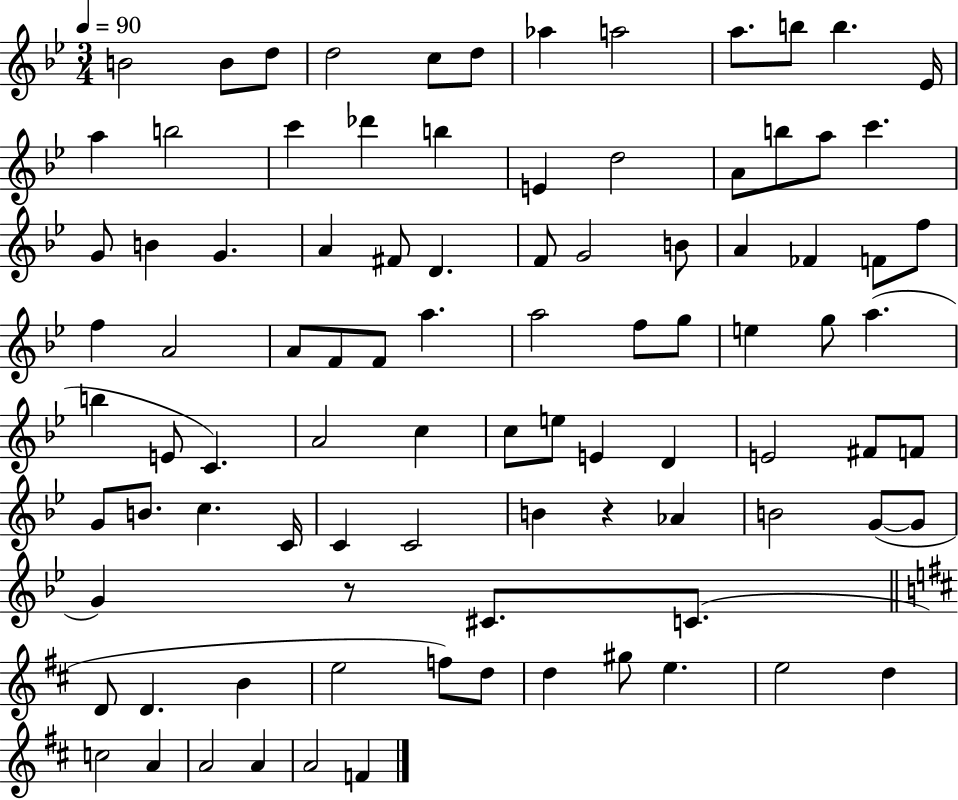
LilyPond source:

{
  \clef treble
  \numericTimeSignature
  \time 3/4
  \key bes \major
  \tempo 4 = 90
  b'2 b'8 d''8 | d''2 c''8 d''8 | aes''4 a''2 | a''8. b''8 b''4. ees'16 | \break a''4 b''2 | c'''4 des'''4 b''4 | e'4 d''2 | a'8 b''8 a''8 c'''4. | \break g'8 b'4 g'4. | a'4 fis'8 d'4. | f'8 g'2 b'8 | a'4 fes'4 f'8 f''8 | \break f''4 a'2 | a'8 f'8 f'8 a''4. | a''2 f''8 g''8 | e''4 g''8 a''4.( | \break b''4 e'8 c'4.) | a'2 c''4 | c''8 e''8 e'4 d'4 | e'2 fis'8 f'8 | \break g'8 b'8. c''4. c'16 | c'4 c'2 | b'4 r4 aes'4 | b'2 g'8~( g'8 | \break g'4) r8 cis'8. c'8.( | \bar "||" \break \key d \major d'8 d'4. b'4 | e''2 f''8) d''8 | d''4 gis''8 e''4. | e''2 d''4 | \break c''2 a'4 | a'2 a'4 | a'2 f'4 | \bar "|."
}